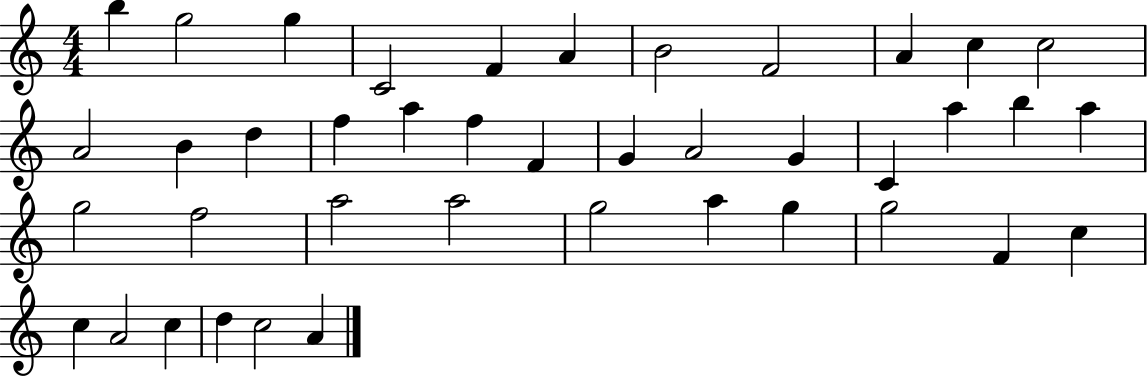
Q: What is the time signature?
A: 4/4